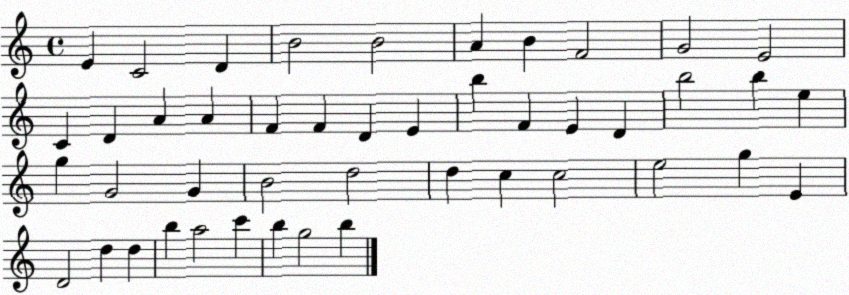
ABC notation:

X:1
T:
M:C
L:1/8
K:C
E2 C4 D2 | B4 B4 | A2 B2 F4 | G4 E4 |
C2 D2 A2 A2 | F2 F2 D2 E2 | b2 F2 E2 D2 | b4 b2 e2 |
g2 G4 G2 | B4 d4 | d2 c2 c4 | e4 g2 E2 |
D4 d2 d2 | b2 a4 c'2 | b2 g4 b2 |]